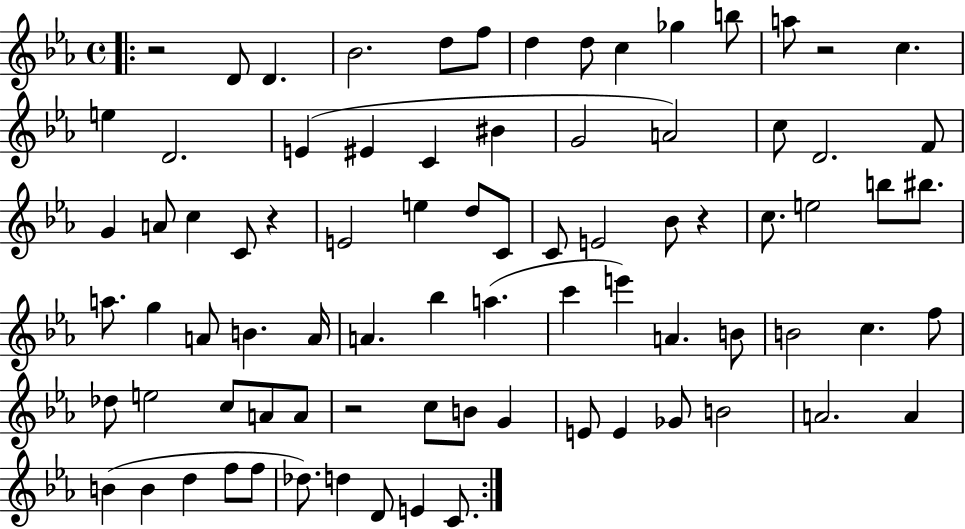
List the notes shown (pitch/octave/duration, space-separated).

R/h D4/e D4/q. Bb4/h. D5/e F5/e D5/q D5/e C5/q Gb5/q B5/e A5/e R/h C5/q. E5/q D4/h. E4/q E#4/q C4/q B#4/q G4/h A4/h C5/e D4/h. F4/e G4/q A4/e C5/q C4/e R/q E4/h E5/q D5/e C4/e C4/e E4/h Bb4/e R/q C5/e. E5/h B5/e B#5/e. A5/e. G5/q A4/e B4/q. A4/s A4/q. Bb5/q A5/q. C6/q E6/q A4/q. B4/e B4/h C5/q. F5/e Db5/e E5/h C5/e A4/e A4/e R/h C5/e B4/e G4/q E4/e E4/q Gb4/e B4/h A4/h. A4/q B4/q B4/q D5/q F5/e F5/e Db5/e. D5/q D4/e E4/q C4/e.